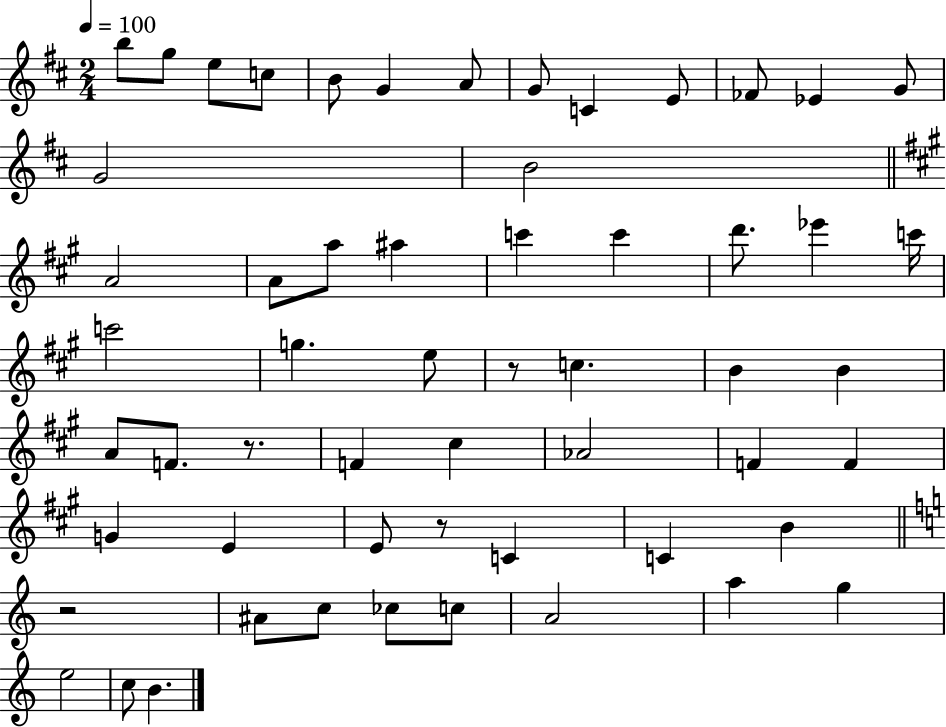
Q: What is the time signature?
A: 2/4